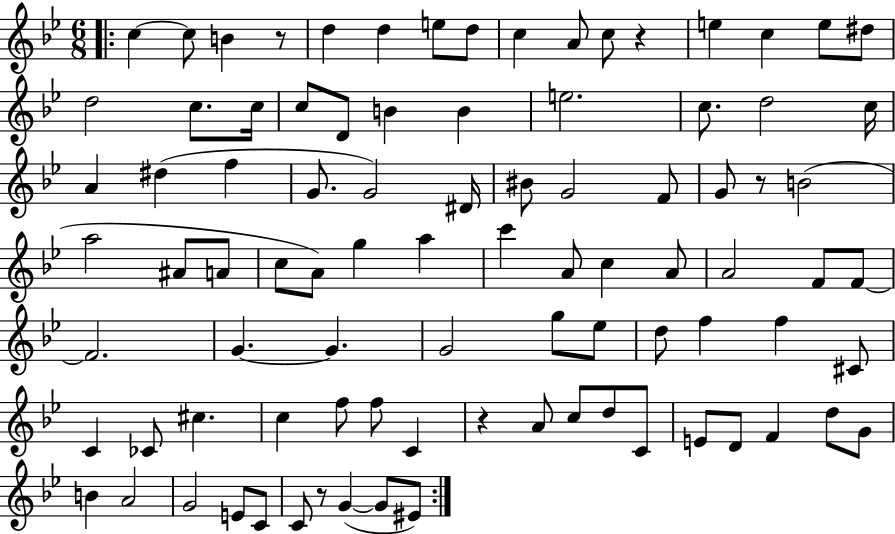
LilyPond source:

{
  \clef treble
  \numericTimeSignature
  \time 6/8
  \key bes \major
  \repeat volta 2 { \bar ".|:" c''4~ c''8 b'4 r8 | d''4 d''4 e''8 d''8 | c''4 a'8 c''8 r4 | e''4 c''4 e''8 dis''8 | \break d''2 c''8. c''16 | c''8 d'8 b'4 b'4 | e''2. | c''8. d''2 c''16 | \break a'4 dis''4( f''4 | g'8. g'2) dis'16 | bis'8 g'2 f'8 | g'8 r8 b'2( | \break a''2 ais'8 a'8 | c''8 a'8) g''4 a''4 | c'''4 a'8 c''4 a'8 | a'2 f'8 f'8~ | \break f'2. | g'4.~ g'4. | g'2 g''8 ees''8 | d''8 f''4 f''4 cis'8 | \break c'4 ces'8 cis''4. | c''4 f''8 f''8 c'4 | r4 a'8 c''8 d''8 c'8 | e'8 d'8 f'4 d''8 g'8 | \break b'4 a'2 | g'2 e'8 c'8 | c'8 r8 g'4~( g'8 eis'8) | }
}